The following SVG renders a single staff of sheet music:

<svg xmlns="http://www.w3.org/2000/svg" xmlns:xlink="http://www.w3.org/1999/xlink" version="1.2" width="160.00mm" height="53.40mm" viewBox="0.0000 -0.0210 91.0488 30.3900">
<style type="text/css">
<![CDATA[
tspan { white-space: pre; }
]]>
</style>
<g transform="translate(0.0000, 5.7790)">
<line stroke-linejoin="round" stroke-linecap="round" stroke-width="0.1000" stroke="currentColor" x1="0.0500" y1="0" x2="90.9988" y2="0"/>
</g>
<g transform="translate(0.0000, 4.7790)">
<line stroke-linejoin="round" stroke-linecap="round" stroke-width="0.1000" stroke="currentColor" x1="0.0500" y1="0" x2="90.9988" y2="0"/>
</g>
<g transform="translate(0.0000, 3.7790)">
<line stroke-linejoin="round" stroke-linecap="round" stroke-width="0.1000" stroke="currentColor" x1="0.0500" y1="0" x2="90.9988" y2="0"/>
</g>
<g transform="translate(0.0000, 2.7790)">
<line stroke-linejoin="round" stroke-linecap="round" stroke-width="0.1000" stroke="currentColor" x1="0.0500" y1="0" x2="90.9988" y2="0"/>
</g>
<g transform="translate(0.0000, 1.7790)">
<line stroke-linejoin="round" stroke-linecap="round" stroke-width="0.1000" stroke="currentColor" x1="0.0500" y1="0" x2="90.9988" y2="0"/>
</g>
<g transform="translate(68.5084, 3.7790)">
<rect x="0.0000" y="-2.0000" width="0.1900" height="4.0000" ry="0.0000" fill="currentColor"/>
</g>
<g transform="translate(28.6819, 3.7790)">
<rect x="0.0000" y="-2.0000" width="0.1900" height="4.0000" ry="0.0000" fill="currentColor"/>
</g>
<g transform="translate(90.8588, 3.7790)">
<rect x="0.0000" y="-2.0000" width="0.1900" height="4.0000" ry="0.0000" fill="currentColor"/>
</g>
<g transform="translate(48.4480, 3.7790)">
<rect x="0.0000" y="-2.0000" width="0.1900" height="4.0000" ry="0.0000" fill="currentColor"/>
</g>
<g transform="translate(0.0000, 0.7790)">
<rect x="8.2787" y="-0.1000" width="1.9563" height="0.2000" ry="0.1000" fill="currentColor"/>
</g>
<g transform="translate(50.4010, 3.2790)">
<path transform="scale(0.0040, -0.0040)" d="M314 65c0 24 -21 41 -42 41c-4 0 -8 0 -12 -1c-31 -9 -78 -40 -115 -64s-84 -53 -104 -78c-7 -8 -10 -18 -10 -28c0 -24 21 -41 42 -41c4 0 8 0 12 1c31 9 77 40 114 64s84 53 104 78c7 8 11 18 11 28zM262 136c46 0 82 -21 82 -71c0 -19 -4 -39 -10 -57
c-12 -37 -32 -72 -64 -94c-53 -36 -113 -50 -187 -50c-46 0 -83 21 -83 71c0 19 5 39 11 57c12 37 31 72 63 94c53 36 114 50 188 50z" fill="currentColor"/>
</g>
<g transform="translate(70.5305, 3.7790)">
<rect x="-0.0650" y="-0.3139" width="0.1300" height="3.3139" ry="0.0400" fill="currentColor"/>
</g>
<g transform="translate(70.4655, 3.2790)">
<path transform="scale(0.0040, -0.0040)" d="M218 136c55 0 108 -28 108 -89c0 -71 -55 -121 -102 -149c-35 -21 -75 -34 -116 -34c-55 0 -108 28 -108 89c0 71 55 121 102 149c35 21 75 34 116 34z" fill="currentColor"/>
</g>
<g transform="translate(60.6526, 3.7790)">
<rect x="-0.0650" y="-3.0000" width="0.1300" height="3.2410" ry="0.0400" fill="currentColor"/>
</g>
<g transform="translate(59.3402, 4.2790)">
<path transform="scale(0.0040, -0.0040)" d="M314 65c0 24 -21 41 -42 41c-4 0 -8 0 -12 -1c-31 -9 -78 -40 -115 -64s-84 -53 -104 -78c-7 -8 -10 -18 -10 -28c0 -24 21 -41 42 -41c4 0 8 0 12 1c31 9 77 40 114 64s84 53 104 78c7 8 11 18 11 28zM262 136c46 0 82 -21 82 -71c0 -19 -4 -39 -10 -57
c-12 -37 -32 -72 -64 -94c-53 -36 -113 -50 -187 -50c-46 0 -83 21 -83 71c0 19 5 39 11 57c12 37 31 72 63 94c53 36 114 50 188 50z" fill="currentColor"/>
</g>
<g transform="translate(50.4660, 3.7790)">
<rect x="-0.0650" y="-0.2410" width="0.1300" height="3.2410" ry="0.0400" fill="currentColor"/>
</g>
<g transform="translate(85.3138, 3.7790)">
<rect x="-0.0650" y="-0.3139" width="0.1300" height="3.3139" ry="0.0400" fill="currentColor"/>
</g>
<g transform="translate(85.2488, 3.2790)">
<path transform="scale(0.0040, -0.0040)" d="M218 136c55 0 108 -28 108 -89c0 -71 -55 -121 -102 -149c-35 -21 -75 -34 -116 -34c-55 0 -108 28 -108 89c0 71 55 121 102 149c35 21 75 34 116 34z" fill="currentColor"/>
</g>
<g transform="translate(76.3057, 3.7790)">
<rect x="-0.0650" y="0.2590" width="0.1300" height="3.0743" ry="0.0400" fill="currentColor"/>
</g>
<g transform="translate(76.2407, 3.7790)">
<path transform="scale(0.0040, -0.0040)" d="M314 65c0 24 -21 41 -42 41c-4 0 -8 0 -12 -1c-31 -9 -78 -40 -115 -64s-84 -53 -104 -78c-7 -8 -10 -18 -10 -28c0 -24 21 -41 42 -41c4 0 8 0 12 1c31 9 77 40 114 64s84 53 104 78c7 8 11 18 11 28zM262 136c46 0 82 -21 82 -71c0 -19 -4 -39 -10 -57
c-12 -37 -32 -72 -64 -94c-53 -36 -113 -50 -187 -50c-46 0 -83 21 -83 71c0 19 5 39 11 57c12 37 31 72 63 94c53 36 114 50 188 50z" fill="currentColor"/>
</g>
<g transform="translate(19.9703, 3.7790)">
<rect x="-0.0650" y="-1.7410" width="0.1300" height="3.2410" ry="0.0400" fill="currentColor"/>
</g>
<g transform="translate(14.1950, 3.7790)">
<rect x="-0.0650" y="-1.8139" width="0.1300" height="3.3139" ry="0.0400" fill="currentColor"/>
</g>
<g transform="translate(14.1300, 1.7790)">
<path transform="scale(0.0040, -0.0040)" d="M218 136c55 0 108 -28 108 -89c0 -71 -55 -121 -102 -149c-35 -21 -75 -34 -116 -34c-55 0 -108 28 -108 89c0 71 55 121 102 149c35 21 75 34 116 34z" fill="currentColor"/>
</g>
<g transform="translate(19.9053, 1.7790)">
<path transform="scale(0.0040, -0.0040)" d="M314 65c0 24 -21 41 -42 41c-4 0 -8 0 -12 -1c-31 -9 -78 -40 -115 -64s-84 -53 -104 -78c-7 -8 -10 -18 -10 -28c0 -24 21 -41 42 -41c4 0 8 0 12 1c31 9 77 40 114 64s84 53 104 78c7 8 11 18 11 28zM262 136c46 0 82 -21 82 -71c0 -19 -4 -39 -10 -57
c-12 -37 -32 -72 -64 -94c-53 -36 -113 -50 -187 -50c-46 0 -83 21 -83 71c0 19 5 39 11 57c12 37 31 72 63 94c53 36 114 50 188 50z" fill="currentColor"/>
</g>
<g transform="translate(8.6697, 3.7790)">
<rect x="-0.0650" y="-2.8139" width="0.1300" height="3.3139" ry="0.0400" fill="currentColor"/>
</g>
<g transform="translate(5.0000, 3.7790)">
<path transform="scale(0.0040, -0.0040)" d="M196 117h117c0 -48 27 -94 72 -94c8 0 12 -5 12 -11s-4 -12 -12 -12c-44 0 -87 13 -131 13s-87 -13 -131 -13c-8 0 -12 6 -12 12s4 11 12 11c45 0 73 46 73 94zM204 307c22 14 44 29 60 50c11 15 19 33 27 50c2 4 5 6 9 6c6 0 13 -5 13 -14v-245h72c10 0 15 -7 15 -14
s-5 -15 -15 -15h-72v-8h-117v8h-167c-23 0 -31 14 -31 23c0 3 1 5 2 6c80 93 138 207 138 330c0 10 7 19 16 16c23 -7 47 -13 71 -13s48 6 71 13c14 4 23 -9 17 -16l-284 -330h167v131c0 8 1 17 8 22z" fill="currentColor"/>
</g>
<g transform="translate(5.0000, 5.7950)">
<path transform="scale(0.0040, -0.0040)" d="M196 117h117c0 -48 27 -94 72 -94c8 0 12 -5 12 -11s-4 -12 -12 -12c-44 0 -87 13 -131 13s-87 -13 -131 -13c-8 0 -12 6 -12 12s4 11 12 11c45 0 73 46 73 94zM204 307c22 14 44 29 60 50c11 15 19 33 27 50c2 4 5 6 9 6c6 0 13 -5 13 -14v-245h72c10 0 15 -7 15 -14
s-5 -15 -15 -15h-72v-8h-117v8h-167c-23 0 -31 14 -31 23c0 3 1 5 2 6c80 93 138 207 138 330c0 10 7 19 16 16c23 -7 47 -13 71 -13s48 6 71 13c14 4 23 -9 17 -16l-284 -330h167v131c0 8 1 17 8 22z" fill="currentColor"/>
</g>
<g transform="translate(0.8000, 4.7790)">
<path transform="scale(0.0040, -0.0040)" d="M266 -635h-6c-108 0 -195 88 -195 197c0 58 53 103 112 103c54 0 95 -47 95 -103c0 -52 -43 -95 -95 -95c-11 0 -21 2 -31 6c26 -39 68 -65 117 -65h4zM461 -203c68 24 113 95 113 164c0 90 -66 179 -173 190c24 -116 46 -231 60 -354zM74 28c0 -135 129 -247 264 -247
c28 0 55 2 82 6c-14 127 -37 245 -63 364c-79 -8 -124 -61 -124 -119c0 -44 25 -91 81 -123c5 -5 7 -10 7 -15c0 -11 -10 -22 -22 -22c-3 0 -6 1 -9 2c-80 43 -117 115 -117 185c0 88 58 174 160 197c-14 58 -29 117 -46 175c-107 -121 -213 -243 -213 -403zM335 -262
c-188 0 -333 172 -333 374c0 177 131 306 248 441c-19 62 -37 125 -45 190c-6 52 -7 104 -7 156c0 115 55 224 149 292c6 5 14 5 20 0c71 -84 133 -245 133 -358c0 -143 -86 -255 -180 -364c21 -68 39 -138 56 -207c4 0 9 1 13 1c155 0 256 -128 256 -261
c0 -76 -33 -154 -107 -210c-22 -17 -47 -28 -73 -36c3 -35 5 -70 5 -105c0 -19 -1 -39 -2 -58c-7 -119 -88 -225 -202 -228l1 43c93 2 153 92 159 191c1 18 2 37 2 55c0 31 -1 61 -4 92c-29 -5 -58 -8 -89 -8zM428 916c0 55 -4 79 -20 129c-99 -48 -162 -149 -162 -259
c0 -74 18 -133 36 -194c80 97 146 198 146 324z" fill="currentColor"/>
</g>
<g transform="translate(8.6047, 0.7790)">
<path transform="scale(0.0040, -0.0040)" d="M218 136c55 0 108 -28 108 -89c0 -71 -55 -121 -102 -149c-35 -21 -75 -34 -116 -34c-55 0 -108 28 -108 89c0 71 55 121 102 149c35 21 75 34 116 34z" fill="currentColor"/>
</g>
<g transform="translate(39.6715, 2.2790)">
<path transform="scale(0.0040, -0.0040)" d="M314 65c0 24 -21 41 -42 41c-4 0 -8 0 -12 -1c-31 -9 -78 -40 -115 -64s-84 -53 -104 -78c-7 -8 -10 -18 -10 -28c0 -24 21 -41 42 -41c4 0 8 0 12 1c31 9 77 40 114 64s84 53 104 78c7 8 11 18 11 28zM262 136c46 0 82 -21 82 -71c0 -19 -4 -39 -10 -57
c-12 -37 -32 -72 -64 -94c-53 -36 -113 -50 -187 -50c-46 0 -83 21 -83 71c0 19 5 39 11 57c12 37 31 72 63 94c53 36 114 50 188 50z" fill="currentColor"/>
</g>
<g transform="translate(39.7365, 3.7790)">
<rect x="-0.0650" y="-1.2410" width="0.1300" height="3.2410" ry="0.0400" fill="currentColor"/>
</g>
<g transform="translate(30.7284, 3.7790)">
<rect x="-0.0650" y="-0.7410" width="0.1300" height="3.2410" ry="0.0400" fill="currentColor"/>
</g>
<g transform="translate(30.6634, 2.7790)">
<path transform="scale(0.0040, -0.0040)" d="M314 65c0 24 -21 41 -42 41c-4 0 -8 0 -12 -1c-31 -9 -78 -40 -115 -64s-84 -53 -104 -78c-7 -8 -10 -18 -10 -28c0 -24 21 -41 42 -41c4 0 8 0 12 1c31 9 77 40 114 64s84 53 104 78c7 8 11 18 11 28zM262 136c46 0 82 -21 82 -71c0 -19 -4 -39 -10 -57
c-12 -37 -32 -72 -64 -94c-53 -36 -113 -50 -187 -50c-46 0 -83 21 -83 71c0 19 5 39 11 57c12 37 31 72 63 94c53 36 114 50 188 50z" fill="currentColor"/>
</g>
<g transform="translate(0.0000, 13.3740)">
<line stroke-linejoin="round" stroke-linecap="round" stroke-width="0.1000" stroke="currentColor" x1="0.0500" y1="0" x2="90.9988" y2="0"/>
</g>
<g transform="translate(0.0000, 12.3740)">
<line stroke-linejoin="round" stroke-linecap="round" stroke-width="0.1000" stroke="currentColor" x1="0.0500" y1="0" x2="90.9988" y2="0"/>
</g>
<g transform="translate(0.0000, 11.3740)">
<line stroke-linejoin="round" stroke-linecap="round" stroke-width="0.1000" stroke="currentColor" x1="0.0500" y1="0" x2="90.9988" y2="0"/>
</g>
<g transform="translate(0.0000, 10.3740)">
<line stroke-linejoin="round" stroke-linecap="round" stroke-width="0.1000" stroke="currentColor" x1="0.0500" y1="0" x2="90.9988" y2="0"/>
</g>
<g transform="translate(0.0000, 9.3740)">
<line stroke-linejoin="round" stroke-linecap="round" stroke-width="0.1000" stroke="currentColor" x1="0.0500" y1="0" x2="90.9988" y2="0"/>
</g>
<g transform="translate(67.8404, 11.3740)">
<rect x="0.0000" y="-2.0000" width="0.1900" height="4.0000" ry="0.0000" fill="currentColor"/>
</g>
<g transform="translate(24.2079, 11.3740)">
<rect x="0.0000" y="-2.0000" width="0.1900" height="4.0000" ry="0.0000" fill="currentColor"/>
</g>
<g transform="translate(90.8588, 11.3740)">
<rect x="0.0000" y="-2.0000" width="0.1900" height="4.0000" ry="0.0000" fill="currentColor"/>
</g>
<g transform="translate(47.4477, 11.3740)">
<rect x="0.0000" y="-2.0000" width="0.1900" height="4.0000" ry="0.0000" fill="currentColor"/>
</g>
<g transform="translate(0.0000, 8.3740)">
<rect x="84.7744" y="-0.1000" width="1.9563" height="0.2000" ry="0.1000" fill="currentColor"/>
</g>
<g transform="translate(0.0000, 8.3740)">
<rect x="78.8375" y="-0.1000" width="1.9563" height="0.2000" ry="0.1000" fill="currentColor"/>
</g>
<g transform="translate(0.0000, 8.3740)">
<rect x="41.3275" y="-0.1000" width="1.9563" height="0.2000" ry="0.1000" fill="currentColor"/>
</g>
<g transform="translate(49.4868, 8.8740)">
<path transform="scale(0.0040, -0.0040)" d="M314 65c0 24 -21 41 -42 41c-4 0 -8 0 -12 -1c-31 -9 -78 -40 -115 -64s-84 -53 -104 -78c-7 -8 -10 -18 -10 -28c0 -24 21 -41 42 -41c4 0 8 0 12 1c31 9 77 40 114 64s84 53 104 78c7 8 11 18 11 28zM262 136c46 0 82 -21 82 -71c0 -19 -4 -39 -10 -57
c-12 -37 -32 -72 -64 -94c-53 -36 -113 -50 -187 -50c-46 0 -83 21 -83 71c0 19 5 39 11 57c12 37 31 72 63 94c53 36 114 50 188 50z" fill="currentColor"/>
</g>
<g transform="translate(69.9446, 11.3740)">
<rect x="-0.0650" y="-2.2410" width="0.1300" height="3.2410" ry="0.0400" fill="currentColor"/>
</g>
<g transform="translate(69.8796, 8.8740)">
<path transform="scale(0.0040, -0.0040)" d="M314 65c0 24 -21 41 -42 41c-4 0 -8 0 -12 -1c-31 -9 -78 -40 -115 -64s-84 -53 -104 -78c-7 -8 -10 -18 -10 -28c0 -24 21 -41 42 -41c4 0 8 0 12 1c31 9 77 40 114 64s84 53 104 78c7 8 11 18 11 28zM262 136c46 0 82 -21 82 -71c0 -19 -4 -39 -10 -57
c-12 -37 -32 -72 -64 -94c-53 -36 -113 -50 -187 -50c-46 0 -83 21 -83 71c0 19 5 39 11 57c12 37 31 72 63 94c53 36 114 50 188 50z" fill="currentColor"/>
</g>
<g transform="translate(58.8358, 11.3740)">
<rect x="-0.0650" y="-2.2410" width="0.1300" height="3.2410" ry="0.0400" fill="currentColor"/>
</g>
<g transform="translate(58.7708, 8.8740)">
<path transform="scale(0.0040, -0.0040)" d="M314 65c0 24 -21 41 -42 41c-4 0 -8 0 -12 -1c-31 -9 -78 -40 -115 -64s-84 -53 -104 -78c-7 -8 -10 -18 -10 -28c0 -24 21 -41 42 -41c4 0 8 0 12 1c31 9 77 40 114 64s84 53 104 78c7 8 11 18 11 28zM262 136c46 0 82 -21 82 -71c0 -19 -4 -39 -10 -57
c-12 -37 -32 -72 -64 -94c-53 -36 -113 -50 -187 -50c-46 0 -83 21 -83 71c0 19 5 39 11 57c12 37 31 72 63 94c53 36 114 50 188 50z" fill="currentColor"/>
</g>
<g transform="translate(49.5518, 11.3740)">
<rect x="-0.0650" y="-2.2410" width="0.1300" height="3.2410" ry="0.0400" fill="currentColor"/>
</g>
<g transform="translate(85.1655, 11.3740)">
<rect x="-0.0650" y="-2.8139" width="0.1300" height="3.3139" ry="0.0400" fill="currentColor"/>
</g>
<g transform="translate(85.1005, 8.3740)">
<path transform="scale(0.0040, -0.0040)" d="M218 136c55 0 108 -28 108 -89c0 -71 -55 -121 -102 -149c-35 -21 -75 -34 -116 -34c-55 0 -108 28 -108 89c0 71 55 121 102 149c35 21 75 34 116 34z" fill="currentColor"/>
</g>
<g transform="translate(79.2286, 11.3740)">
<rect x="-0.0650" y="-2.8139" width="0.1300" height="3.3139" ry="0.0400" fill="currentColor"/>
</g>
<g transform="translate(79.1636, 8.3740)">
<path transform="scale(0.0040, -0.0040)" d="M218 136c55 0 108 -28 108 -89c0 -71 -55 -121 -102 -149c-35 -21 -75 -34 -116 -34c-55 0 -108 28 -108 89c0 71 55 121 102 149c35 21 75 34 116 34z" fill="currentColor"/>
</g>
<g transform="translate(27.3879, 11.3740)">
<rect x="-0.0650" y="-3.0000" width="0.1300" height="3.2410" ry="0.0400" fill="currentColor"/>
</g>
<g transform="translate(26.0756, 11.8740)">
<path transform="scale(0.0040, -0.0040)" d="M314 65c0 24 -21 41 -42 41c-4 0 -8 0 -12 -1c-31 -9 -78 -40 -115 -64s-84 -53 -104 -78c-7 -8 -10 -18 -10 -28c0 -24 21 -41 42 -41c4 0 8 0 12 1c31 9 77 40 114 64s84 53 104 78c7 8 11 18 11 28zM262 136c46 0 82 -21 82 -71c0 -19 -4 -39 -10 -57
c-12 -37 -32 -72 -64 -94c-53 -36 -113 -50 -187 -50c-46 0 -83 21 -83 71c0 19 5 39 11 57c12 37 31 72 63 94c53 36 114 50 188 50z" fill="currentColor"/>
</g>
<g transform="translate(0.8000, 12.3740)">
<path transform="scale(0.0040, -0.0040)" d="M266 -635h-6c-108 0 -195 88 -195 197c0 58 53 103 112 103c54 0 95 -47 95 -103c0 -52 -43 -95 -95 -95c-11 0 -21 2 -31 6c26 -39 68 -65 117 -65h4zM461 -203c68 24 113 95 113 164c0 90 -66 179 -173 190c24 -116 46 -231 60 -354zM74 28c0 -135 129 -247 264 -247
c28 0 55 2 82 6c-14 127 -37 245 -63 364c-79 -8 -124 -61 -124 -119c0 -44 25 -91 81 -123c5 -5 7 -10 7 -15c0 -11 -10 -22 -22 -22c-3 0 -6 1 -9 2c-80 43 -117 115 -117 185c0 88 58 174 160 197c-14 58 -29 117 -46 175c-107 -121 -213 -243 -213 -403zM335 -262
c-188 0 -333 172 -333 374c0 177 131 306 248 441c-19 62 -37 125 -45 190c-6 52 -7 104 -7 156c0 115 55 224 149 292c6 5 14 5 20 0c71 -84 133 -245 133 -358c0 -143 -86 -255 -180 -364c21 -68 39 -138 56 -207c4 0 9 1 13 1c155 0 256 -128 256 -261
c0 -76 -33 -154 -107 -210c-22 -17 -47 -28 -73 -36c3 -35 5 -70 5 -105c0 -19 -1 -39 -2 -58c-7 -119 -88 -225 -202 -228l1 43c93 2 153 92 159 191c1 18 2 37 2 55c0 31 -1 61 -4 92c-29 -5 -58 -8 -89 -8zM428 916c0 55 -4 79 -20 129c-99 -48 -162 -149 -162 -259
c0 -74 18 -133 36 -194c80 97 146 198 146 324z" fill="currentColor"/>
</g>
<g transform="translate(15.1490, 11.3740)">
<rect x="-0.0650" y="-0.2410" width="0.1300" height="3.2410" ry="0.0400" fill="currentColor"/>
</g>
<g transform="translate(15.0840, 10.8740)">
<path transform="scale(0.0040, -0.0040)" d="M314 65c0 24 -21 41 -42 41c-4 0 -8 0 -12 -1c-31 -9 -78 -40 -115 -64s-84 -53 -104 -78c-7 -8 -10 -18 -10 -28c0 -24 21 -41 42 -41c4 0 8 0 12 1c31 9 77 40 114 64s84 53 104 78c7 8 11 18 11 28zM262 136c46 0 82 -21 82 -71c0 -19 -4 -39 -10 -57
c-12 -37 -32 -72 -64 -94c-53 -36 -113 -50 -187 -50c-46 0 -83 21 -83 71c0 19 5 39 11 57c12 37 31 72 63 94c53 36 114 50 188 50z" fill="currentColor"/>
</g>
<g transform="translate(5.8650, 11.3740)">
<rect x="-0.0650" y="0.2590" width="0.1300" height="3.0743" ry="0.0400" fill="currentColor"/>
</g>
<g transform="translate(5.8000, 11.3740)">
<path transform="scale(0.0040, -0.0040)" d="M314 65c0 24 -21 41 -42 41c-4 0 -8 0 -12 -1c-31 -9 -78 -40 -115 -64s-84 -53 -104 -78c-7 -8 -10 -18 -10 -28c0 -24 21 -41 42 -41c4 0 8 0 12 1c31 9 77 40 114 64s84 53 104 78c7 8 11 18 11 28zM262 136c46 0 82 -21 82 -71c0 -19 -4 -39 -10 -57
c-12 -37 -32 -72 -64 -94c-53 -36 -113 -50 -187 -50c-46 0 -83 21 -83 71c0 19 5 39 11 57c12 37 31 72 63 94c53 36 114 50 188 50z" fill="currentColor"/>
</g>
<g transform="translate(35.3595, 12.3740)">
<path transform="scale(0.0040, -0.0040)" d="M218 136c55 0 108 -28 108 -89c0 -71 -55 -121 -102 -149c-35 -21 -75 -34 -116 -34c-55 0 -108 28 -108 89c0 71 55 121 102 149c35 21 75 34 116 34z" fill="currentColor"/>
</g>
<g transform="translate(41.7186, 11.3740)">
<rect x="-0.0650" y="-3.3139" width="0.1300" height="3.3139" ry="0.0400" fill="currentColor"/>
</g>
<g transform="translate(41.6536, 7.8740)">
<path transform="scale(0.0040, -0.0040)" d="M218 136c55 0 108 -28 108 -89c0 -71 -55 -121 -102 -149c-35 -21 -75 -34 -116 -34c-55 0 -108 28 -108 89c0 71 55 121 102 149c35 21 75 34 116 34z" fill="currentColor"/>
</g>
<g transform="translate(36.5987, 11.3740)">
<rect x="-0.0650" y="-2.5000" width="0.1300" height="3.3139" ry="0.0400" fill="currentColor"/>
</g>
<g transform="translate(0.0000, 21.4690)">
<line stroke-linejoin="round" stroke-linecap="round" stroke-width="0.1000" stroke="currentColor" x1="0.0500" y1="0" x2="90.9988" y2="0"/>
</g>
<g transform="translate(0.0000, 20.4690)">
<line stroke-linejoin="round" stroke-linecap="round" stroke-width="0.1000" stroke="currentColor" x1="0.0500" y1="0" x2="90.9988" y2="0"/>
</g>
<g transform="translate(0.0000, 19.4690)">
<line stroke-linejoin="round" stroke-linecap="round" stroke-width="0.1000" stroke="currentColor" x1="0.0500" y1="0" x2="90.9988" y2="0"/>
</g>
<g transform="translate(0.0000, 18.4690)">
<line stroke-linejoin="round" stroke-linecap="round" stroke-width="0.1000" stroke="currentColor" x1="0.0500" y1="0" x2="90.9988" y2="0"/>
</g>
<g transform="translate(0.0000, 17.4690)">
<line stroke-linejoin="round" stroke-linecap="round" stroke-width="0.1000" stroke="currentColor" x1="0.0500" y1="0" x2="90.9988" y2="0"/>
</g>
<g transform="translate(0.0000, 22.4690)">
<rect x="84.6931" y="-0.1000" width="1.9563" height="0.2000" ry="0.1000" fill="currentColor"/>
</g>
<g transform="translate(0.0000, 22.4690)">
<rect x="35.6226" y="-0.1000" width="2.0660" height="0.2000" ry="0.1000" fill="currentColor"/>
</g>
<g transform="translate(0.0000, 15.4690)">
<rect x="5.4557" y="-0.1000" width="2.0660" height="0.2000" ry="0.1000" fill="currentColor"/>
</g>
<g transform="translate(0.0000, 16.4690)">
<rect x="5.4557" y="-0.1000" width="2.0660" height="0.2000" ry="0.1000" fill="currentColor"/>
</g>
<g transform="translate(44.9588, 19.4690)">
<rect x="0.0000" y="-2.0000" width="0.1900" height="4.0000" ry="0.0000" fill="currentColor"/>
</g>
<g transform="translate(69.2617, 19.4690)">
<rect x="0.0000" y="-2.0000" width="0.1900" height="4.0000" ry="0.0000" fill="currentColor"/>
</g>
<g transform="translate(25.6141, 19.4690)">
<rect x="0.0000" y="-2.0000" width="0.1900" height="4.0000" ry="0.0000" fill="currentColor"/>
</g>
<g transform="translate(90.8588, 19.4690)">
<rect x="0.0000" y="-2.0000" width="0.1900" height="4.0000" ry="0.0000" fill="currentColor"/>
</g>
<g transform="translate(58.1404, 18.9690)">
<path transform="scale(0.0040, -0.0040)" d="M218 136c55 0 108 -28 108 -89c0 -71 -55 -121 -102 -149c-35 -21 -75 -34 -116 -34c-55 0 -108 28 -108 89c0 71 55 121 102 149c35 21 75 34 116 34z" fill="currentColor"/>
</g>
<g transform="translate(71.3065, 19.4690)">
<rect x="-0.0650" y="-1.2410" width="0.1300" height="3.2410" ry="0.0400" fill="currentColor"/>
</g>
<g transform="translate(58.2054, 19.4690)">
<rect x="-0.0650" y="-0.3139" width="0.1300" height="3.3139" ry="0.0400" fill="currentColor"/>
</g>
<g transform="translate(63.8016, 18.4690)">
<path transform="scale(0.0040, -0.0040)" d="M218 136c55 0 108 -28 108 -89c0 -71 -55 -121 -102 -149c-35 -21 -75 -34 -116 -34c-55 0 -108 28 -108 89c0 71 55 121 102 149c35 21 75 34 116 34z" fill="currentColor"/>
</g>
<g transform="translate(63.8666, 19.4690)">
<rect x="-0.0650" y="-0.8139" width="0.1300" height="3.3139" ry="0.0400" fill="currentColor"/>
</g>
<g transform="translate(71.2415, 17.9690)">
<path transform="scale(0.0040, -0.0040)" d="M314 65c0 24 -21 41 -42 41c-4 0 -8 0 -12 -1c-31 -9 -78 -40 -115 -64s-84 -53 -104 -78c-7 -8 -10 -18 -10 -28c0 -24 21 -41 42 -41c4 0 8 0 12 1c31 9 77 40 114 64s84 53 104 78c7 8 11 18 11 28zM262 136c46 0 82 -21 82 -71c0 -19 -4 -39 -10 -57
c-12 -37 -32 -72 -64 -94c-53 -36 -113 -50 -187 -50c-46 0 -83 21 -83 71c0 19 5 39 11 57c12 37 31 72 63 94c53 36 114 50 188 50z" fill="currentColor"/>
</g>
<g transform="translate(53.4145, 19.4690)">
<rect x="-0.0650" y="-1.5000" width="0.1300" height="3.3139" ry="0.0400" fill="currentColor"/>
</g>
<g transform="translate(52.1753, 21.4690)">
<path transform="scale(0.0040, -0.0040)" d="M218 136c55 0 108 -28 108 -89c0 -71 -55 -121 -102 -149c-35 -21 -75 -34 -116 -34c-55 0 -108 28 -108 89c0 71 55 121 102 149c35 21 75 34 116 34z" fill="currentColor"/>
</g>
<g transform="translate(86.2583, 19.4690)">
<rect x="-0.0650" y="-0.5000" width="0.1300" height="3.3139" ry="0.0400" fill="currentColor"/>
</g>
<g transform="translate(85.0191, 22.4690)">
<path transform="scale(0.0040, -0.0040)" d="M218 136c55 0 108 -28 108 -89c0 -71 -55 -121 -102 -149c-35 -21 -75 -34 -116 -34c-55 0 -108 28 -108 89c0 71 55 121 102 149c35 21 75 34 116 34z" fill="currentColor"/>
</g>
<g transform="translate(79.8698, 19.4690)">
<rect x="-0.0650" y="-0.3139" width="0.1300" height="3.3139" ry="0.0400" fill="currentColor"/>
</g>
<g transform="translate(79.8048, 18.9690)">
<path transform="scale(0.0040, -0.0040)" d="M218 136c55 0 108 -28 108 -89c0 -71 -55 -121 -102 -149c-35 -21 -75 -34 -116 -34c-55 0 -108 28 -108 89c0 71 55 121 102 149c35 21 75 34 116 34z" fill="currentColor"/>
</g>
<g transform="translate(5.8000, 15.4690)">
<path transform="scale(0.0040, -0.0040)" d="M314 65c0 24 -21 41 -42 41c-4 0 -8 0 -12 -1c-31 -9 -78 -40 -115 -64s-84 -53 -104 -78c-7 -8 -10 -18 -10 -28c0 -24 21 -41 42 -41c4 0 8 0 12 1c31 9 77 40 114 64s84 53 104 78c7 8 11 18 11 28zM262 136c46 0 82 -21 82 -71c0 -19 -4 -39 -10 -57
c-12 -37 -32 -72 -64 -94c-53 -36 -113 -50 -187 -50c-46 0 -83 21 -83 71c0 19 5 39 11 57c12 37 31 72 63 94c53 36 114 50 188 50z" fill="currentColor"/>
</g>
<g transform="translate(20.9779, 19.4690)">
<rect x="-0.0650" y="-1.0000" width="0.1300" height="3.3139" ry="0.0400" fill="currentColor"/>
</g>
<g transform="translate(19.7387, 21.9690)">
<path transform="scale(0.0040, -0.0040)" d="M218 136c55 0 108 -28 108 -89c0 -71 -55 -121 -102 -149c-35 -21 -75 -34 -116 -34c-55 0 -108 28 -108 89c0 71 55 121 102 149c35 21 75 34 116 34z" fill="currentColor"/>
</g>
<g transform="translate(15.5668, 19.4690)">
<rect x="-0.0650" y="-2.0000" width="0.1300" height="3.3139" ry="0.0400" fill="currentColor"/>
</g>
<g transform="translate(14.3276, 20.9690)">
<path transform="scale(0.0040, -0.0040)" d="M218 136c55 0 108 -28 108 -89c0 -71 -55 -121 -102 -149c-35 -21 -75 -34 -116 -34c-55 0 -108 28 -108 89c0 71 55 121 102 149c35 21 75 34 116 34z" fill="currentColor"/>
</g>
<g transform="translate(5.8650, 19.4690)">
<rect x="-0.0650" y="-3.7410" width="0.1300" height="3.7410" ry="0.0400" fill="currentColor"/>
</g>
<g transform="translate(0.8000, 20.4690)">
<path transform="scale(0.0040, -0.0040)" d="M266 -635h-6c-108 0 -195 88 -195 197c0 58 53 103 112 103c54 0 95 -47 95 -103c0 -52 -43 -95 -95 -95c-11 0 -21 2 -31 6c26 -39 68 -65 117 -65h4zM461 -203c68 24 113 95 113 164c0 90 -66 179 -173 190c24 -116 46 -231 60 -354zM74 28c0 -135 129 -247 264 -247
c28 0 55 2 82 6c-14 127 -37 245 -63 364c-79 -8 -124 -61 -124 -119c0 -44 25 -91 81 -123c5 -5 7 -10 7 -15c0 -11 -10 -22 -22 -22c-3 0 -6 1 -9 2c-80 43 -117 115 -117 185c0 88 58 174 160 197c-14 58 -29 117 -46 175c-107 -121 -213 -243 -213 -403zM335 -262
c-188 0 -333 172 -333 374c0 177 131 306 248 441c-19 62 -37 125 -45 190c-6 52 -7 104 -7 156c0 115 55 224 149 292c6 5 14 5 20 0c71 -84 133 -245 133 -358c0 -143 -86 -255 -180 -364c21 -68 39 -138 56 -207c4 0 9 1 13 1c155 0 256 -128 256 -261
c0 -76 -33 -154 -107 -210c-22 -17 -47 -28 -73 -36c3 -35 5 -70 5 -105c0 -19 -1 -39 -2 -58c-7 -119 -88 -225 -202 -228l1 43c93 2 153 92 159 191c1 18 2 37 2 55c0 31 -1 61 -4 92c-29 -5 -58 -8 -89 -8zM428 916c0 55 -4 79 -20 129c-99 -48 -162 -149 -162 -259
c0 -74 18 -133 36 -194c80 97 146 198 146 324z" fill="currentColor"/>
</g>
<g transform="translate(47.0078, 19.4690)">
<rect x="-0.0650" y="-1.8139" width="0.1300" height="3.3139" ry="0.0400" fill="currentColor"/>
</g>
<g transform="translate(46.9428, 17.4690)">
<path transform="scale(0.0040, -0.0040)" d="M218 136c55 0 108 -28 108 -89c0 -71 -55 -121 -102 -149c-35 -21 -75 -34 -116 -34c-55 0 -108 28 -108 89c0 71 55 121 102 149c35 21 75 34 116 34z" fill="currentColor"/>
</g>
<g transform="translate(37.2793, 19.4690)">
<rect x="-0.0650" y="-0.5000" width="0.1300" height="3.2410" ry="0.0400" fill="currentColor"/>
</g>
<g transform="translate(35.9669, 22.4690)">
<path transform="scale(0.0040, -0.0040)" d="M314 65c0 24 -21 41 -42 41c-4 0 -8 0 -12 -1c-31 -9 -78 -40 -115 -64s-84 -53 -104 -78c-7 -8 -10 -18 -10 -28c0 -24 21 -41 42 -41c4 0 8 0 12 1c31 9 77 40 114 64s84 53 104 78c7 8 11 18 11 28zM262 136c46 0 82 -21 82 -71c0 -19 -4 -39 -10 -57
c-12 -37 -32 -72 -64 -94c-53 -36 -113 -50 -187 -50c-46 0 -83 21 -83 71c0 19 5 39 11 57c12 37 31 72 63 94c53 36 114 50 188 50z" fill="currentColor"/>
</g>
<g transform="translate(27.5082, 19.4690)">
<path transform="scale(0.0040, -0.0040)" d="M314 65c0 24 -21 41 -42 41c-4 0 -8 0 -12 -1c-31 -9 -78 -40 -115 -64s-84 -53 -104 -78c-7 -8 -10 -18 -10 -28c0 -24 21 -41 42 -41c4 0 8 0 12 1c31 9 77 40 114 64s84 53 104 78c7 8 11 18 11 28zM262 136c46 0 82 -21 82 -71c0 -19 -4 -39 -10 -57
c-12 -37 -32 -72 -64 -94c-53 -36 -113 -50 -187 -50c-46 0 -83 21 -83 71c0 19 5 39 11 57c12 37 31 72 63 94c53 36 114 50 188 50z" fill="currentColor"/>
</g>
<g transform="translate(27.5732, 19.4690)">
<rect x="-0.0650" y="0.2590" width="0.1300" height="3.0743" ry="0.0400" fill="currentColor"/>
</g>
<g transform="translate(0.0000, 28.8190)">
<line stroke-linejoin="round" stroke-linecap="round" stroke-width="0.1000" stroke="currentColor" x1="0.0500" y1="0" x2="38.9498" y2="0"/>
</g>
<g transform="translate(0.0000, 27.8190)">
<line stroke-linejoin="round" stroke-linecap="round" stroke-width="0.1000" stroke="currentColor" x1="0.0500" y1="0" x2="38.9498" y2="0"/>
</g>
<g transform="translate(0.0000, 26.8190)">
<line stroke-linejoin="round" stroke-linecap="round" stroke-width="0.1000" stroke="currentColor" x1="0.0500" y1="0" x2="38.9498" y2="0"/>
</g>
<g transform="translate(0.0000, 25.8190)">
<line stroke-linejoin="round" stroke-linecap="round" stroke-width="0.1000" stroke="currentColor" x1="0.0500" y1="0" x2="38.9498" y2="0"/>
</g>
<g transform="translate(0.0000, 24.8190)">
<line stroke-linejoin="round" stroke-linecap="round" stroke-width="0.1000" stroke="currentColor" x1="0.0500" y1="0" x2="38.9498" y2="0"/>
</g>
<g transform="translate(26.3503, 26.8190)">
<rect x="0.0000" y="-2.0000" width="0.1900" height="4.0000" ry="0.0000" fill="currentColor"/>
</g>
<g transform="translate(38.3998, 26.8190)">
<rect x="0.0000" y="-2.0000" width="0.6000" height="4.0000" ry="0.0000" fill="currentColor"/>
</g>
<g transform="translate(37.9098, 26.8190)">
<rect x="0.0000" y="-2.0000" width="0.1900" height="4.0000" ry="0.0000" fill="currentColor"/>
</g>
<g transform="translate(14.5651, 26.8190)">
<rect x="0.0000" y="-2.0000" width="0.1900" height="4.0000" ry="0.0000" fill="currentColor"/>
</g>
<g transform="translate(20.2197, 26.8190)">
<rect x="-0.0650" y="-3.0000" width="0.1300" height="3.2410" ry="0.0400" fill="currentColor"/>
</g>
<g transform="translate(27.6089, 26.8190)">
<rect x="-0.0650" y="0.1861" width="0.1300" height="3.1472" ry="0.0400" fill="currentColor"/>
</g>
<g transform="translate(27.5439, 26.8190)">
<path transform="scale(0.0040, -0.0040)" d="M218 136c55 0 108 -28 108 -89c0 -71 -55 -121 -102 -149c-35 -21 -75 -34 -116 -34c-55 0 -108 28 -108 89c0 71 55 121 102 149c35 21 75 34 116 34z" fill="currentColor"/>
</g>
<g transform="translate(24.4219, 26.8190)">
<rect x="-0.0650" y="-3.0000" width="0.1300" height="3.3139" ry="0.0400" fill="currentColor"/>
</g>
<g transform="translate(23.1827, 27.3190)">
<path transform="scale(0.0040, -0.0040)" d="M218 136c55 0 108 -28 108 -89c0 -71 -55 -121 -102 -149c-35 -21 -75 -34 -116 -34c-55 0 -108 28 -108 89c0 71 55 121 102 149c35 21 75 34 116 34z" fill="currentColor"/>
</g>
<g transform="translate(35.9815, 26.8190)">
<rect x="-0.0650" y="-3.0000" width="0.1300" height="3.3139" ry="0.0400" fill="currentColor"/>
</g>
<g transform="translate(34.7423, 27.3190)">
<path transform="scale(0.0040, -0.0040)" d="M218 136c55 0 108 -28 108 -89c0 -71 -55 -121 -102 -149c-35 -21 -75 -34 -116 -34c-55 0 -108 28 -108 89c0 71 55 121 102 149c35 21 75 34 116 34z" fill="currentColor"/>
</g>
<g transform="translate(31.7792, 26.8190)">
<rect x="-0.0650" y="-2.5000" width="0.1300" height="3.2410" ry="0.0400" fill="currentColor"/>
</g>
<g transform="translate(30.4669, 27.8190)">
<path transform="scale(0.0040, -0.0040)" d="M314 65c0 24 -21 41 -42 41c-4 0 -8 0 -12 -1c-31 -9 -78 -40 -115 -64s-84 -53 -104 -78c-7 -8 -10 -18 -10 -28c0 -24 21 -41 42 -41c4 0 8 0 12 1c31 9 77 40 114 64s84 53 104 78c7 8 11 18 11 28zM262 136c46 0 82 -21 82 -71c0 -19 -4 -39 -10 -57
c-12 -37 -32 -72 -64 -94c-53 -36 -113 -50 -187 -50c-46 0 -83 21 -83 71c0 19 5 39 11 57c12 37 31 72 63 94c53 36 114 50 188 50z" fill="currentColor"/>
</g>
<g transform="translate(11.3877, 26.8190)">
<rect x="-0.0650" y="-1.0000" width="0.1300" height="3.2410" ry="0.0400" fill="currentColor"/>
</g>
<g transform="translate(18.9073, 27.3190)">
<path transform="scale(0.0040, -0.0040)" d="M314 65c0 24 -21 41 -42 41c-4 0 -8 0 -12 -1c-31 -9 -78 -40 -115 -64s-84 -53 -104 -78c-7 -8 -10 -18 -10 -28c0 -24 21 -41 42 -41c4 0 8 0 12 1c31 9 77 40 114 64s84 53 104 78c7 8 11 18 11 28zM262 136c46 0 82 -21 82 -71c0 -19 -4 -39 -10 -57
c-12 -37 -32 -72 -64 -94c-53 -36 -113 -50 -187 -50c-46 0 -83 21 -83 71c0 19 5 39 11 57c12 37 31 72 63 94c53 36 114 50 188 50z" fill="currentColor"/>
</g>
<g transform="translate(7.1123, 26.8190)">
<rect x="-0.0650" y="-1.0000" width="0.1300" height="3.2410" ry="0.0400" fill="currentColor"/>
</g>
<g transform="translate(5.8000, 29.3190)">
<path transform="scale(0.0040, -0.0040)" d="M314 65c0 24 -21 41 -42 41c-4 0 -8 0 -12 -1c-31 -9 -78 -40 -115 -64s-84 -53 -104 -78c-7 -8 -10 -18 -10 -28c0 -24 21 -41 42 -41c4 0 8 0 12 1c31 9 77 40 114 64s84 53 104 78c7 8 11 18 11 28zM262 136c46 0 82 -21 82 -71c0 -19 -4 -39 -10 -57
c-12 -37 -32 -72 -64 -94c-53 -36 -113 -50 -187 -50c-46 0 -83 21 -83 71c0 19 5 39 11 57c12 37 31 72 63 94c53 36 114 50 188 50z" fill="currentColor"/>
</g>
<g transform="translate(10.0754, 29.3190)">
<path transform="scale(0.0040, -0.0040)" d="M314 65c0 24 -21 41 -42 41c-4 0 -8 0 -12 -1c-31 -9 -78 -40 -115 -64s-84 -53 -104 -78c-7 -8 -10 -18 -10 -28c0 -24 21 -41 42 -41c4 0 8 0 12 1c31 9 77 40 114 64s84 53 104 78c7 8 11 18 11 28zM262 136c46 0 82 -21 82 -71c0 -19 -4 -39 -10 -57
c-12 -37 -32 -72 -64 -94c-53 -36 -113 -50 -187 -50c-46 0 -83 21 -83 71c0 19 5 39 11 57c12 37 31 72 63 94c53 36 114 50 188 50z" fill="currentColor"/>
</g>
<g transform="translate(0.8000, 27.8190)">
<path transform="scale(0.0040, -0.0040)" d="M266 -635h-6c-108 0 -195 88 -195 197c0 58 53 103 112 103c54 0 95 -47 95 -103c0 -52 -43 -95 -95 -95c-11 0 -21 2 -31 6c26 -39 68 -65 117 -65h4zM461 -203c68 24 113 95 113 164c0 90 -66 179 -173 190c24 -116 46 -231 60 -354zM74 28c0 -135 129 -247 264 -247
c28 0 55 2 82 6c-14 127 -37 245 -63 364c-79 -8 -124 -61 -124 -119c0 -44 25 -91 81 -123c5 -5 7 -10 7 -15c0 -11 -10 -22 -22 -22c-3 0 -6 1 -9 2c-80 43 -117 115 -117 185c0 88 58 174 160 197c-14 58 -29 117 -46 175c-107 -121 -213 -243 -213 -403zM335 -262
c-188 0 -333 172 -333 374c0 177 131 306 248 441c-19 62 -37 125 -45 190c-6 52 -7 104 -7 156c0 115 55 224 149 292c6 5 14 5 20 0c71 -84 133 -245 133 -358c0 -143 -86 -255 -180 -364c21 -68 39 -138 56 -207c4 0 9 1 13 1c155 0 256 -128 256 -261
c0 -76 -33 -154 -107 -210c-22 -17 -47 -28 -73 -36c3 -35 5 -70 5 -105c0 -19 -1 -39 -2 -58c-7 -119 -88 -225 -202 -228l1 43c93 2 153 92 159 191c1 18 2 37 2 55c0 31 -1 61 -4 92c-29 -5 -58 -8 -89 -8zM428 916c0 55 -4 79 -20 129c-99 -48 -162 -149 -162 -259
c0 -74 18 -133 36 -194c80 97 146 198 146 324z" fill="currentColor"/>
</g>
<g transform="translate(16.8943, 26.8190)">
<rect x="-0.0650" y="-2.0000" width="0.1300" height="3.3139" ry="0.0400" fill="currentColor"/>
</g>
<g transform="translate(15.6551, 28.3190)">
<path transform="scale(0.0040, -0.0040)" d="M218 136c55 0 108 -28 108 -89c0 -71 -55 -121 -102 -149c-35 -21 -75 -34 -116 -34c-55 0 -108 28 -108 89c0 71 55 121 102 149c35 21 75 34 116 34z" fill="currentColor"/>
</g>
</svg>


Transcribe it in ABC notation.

X:1
T:
M:4/4
L:1/8
K:C
a2 f2 f4 | d4 e4 | c4 A4 | c2 B4 c2 |
B4 c4 | A4 G2 b2 | g4 g4 | g4 a2 a2 |
c'4 F2 D2 | B4 C4 | f2 E2 c2 d2 | e4 c2 C2 |
D4 D4 | F2 A4 A2 | B2 G4 A2 |]